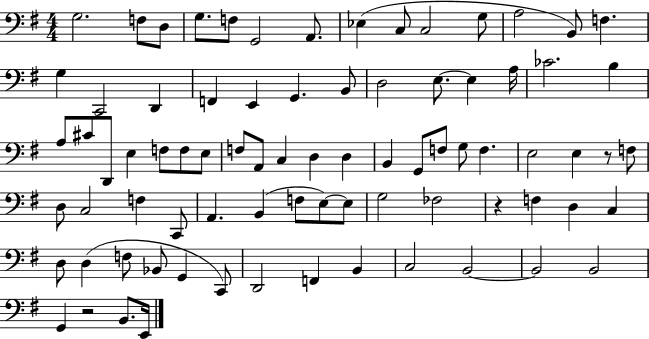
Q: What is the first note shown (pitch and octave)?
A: G3